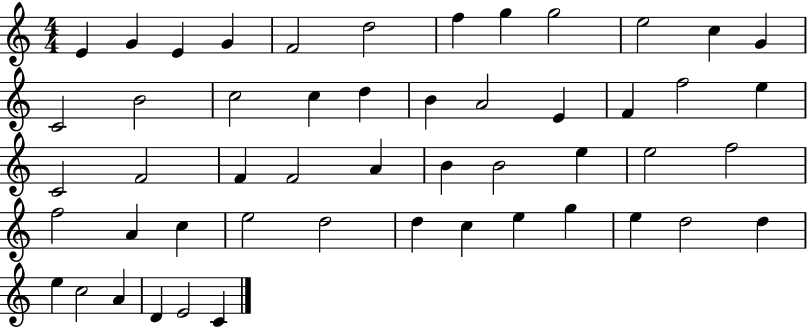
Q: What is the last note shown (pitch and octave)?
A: C4